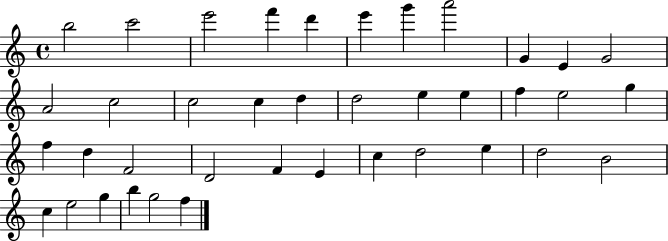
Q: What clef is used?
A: treble